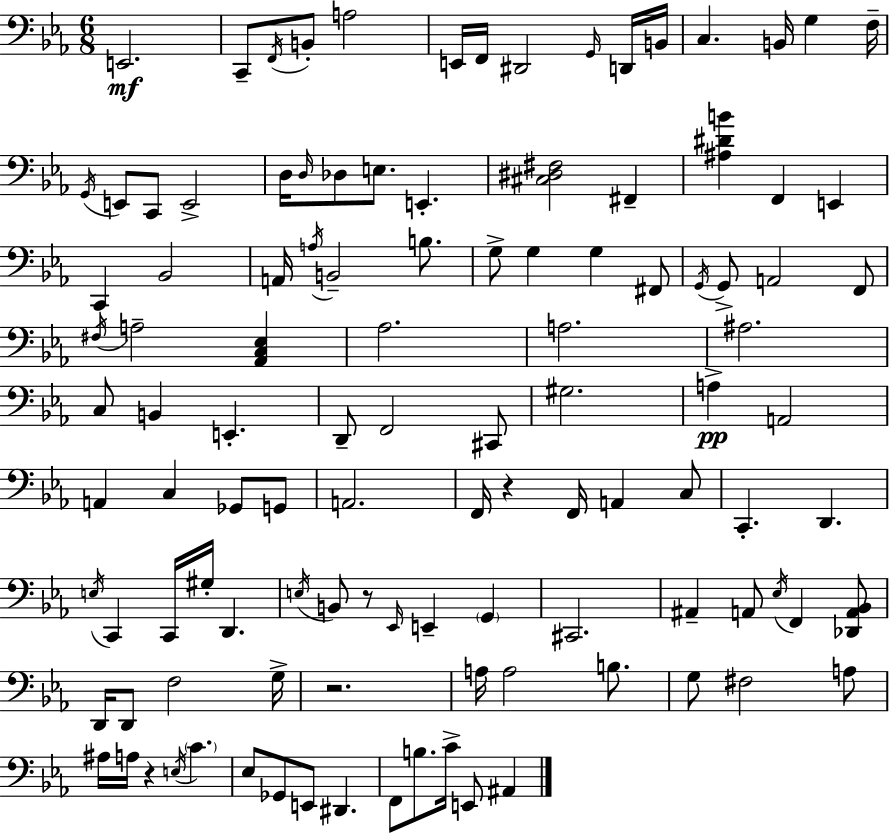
E2/h. C2/e {F2/s} B2/e A3/h E2/s F2/s D#2/h {G2/s} D2/s B2/s C3/q. B2/s G3/q F3/s {G2/s} E2/e C2/e E2/h D3/s {D3/s} Db3/e E3/e. E2/q. [C#3,D#3,F#3]/h F#2/q [A#3,D#4,B4]/q F2/q E2/q C2/q Bb2/h A2/s {A3/s} B2/h B3/e. G3/e G3/q G3/q F#2/e {G2/s} G2/e A2/h F2/e {F#3/s} A3/h [Ab2,C3,Eb3]/q Ab3/h. A3/h. A#3/h. C3/e B2/q E2/q. D2/e F2/h C#2/e G#3/h. A3/q A2/h A2/q C3/q Gb2/e G2/e A2/h. F2/s R/q F2/s A2/q C3/e C2/q. D2/q. {E3/s} C2/q C2/s G#3/s D2/q. {E3/s} B2/e R/e {Eb2/s} E2/q G2/q C#2/h. A#2/q A2/e {Eb3/s} F2/q [Db2,A2,Bb2]/e D2/s D2/e F3/h G3/s R/h. A3/s A3/h B3/e. G3/e F#3/h A3/e A#3/s A3/s R/q {E3/s} C4/q. Eb3/e Gb2/e E2/e D#2/q. F2/e B3/e. C4/s E2/e A#2/q